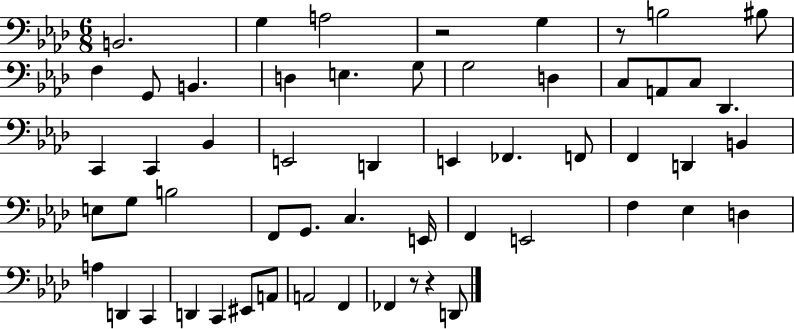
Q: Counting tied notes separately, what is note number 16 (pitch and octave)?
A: A2